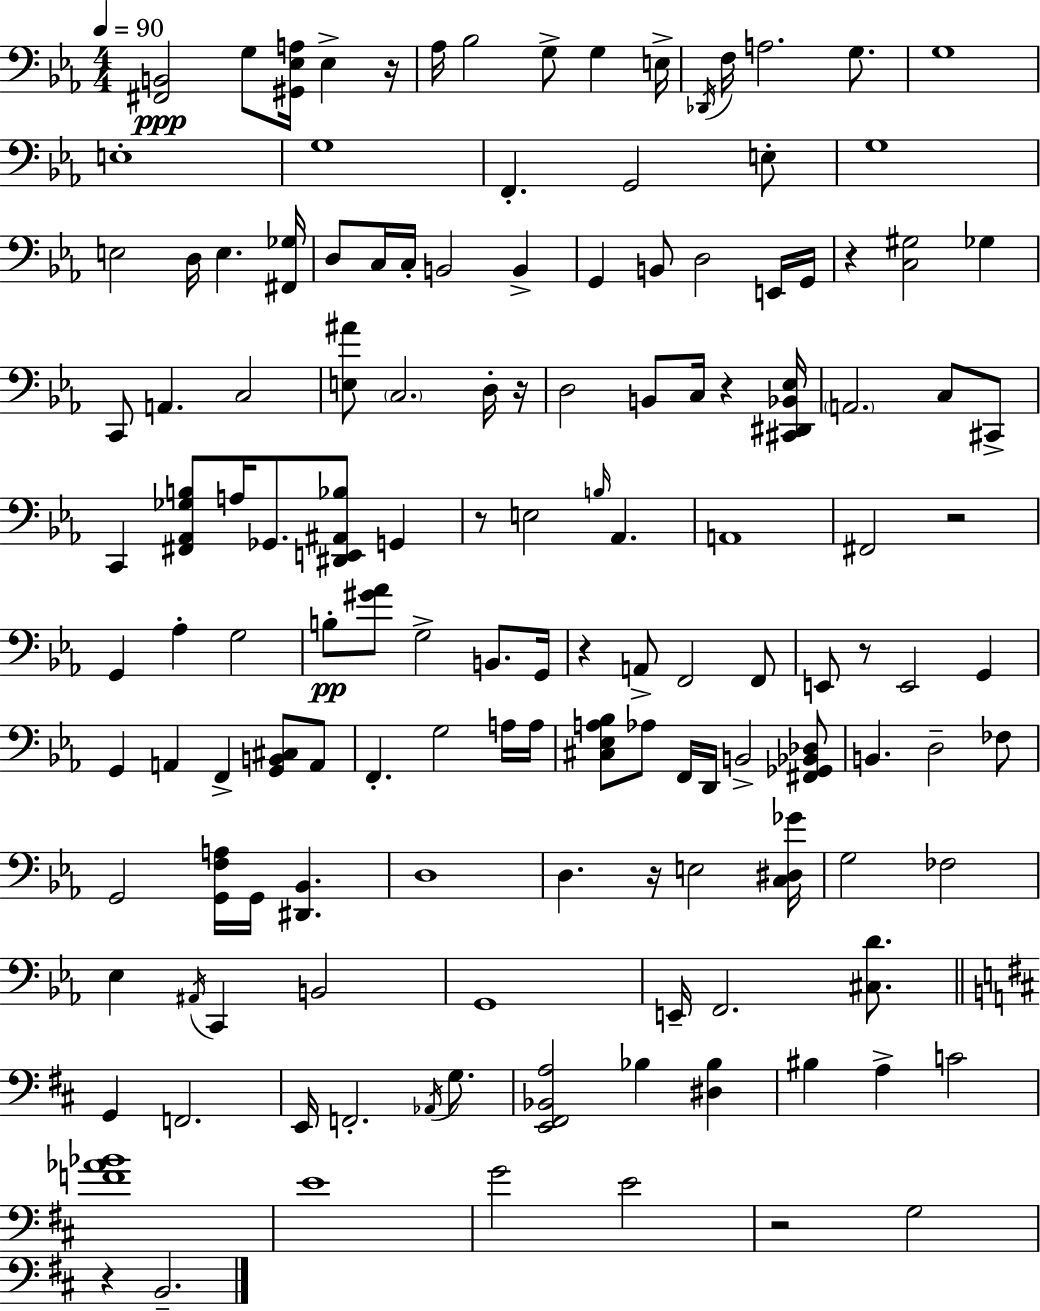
{
  \clef bass
  \numericTimeSignature
  \time 4/4
  \key ees \major
  \tempo 4 = 90
  <fis, b,>2\ppp g8 <gis, ees a>16 ees4-> r16 | aes16 bes2 g8-> g4 e16-> | \acciaccatura { des,16 } f16 a2. g8. | g1 | \break e1-. | g1 | f,4.-. g,2 e8-. | g1 | \break e2 d16 e4. <fis, ges>16 | d8 c16 c16-. b,2 b,4-> | g,4 b,8 d2 e,16 g,16 | r4 <c gis>2 ges4 | \break c,8 a,4. c2 | <e ais'>8 \parenthesize c2. d16-. r16 | d2 b,8 c16 r4 <cis, dis, bes, ees>16 | \parenthesize a,2. c8 cis,8-> | \break c,4 <fis, aes, ges b>8 a16 ges,8. <dis, e, ais, bes>8 g,4 | r8 e2 \grace { b16 } aes,4. | a,1 | fis,2 r2 | \break g,4 aes4-. g2 | b8-.\pp <gis' aes'>8 g2-> b,8. g,16 | r4 a,8-> f,2 f,8 | e,8 r8 e,2 g,4 | \break g,4 a,4 f,4-> <g, b, cis>8 a,8 | f,4.-. g2 a16 a16 | <cis ees a bes>8 aes8 f,16 d,16 b,2-> <fis, ges, bes, des>8 | b,4. d2-- fes8 | \break g,2 <g, f a>16 g,16 <dis, bes,>4. | d1 | d4. r16 e2 <c dis ges'>16 | g2 fes2 | \break ees4 \acciaccatura { ais,16 } c,4 b,2 | g,1 | e,16-- f,2. <cis d'>8. | \bar "||" \break \key d \major g,4 f,2. | e,16 f,2.-. \acciaccatura { aes,16 } g8. | <e, fis, bes, a>2 bes4 <dis bes>4 | bis4 a4-> c'2 | \break <f' aes' bes'>1 | e'1 | g'2 e'2 | r2 g2 | \break r4 b,2.-- | \bar "|."
}